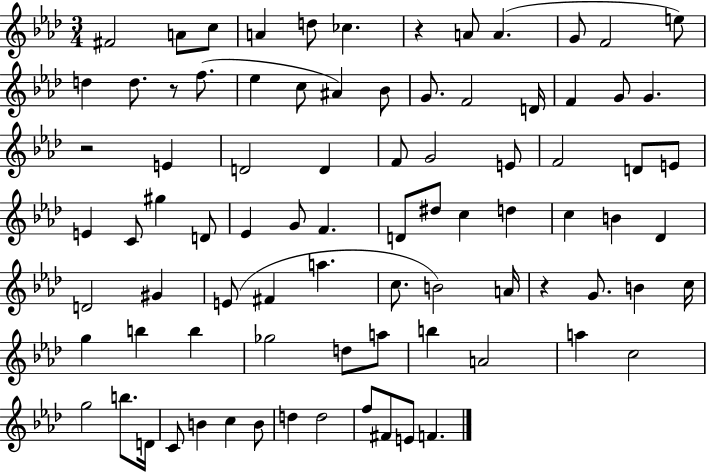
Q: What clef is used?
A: treble